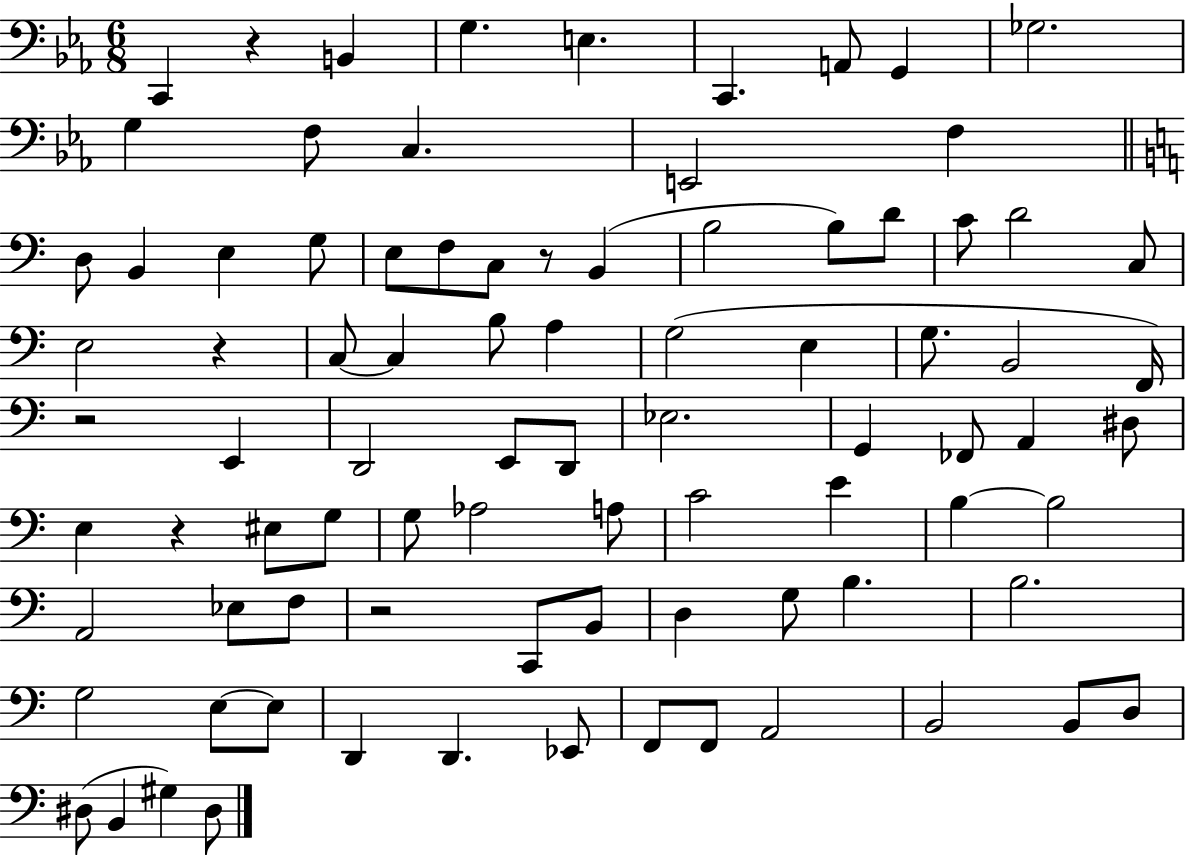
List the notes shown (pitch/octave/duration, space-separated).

C2/q R/q B2/q G3/q. E3/q. C2/q. A2/e G2/q Gb3/h. G3/q F3/e C3/q. E2/h F3/q D3/e B2/q E3/q G3/e E3/e F3/e C3/e R/e B2/q B3/h B3/e D4/e C4/e D4/h C3/e E3/h R/q C3/e C3/q B3/e A3/q G3/h E3/q G3/e. B2/h F2/s R/h E2/q D2/h E2/e D2/e Eb3/h. G2/q Fb2/e A2/q D#3/e E3/q R/q E#3/e G3/e G3/e Ab3/h A3/e C4/h E4/q B3/q B3/h A2/h Eb3/e F3/e R/h C2/e B2/e D3/q G3/e B3/q. B3/h. G3/h E3/e E3/e D2/q D2/q. Eb2/e F2/e F2/e A2/h B2/h B2/e D3/e D#3/e B2/q G#3/q D#3/e